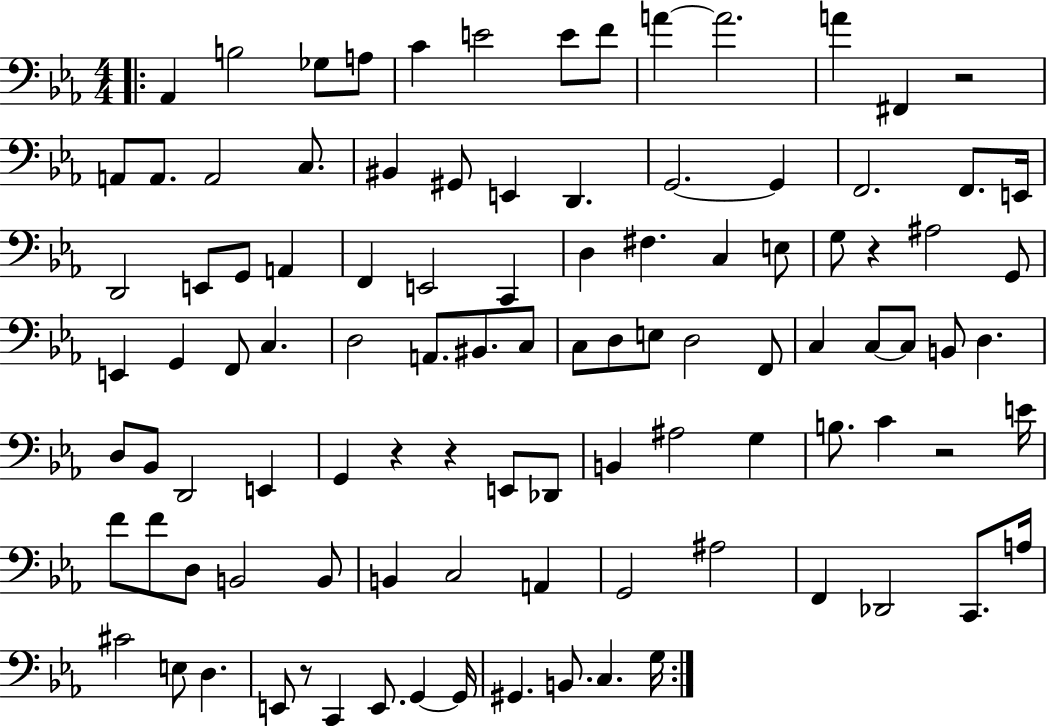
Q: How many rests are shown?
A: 6